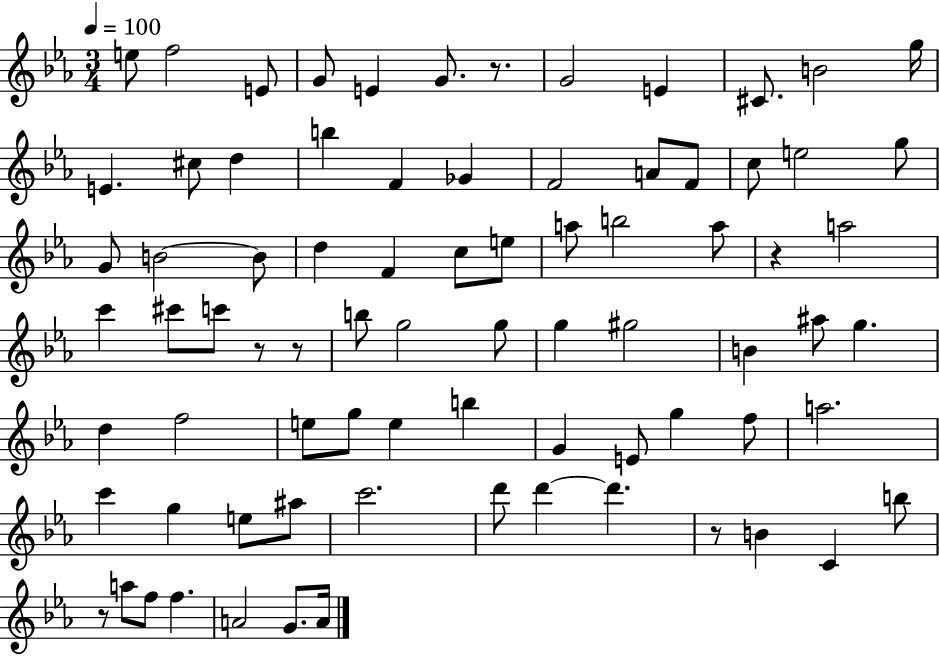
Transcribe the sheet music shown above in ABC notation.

X:1
T:
M:3/4
L:1/8
Q:1/4=100
K:Eb
=e f4 =E | G =E2 G3/2 z3/2 | G4 =E2 | ^C3/2 =B4 g/2 |
=E3 ^c d2 | =b2 F2 _G2 | F4 =A F | c =e4 g |
G =B4- =B | d2 F2 c =e | =a =b4 =a | z2 =a4 |
c'2 ^c' =c' z z | =b g4 g | g2 ^g4 | =B2 ^a g3 |
d2 f4 | =e g =e2 =b2 | G2 =E g2 f | =a6 |
c'2 g2 =e ^a | c'6 | d' d'2- d'3 | z =B2 C2 =b |
z =a f f3 | =A4 G3/2 =A/2 |]